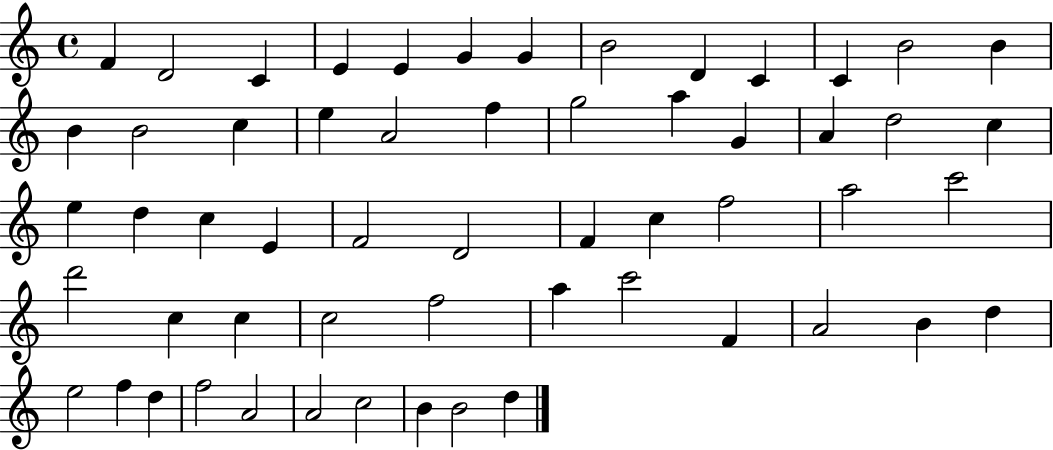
{
  \clef treble
  \time 4/4
  \defaultTimeSignature
  \key c \major
  f'4 d'2 c'4 | e'4 e'4 g'4 g'4 | b'2 d'4 c'4 | c'4 b'2 b'4 | \break b'4 b'2 c''4 | e''4 a'2 f''4 | g''2 a''4 g'4 | a'4 d''2 c''4 | \break e''4 d''4 c''4 e'4 | f'2 d'2 | f'4 c''4 f''2 | a''2 c'''2 | \break d'''2 c''4 c''4 | c''2 f''2 | a''4 c'''2 f'4 | a'2 b'4 d''4 | \break e''2 f''4 d''4 | f''2 a'2 | a'2 c''2 | b'4 b'2 d''4 | \break \bar "|."
}